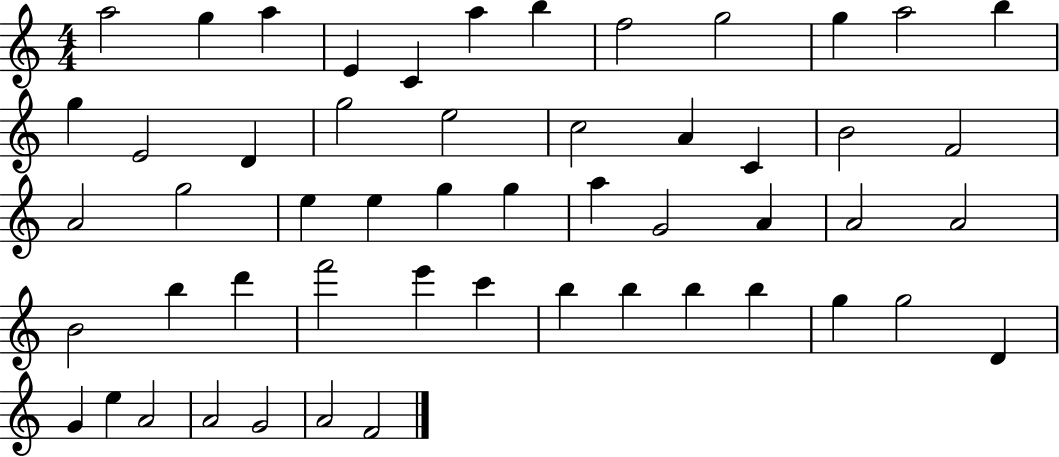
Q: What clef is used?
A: treble